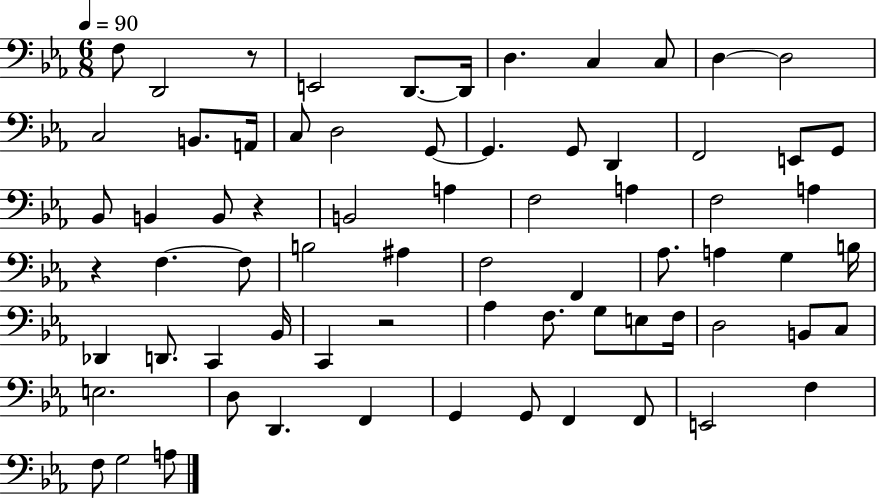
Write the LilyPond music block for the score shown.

{
  \clef bass
  \numericTimeSignature
  \time 6/8
  \key ees \major
  \tempo 4 = 90
  f8 d,2 r8 | e,2 d,8.~ d,16 | d4. c4 c8 | d4~ d2 | \break c2 b,8. a,16 | c8 d2 g,8~ | g,4. g,8 d,4 | f,2 e,8 g,8 | \break bes,8 b,4 b,8 r4 | b,2 a4 | f2 a4 | f2 a4 | \break r4 f4.~ f8 | b2 ais4 | f2 f,4 | aes8. a4 g4 b16 | \break des,4 d,8. c,4 bes,16 | c,4 r2 | aes4 f8. g8 e8 f16 | d2 b,8 c8 | \break e2. | d8 d,4. f,4 | g,4 g,8 f,4 f,8 | e,2 f4 | \break f8 g2 a8 | \bar "|."
}